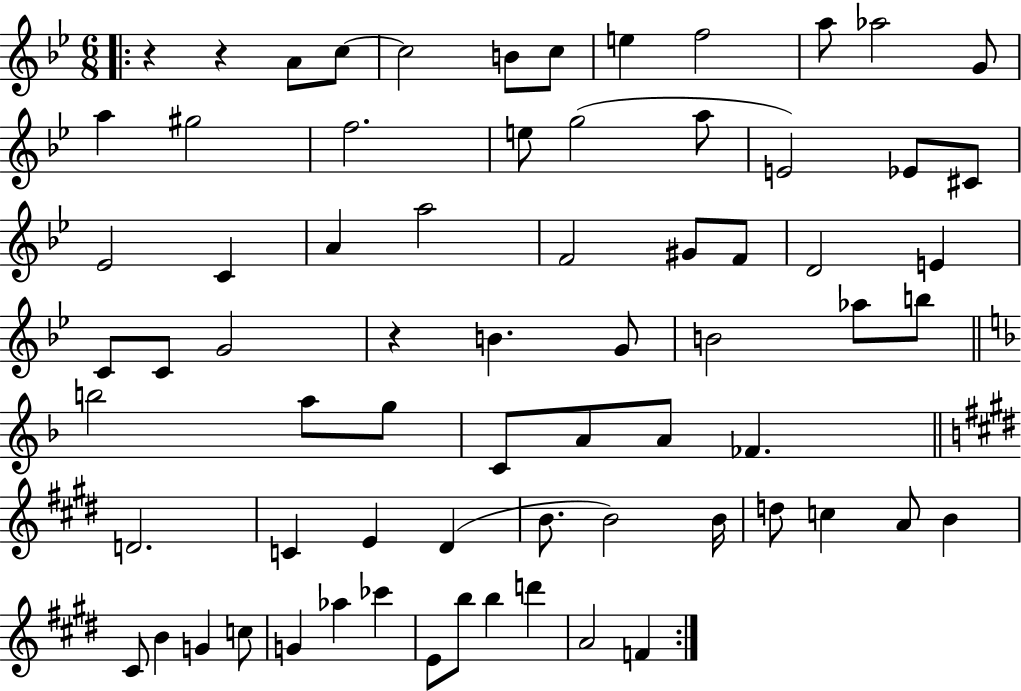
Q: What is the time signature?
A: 6/8